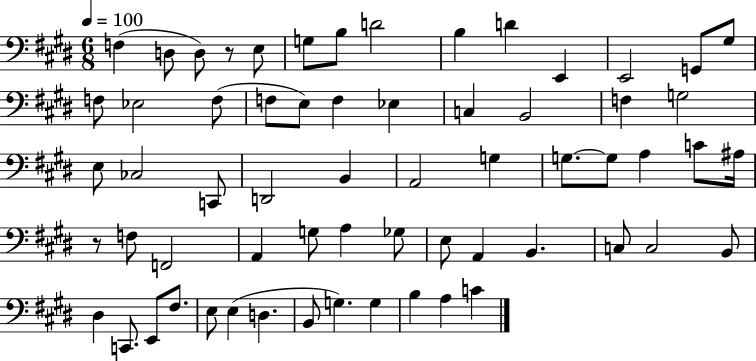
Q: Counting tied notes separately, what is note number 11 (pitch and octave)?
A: E2